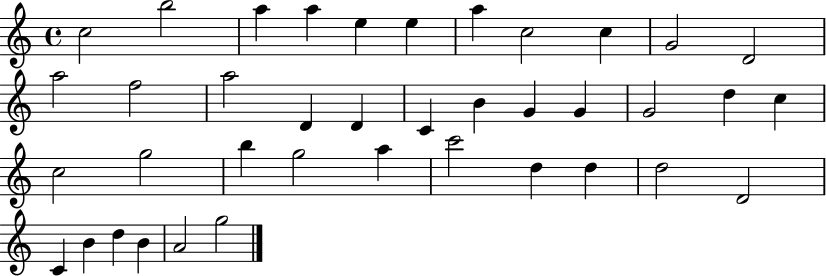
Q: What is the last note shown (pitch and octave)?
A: G5